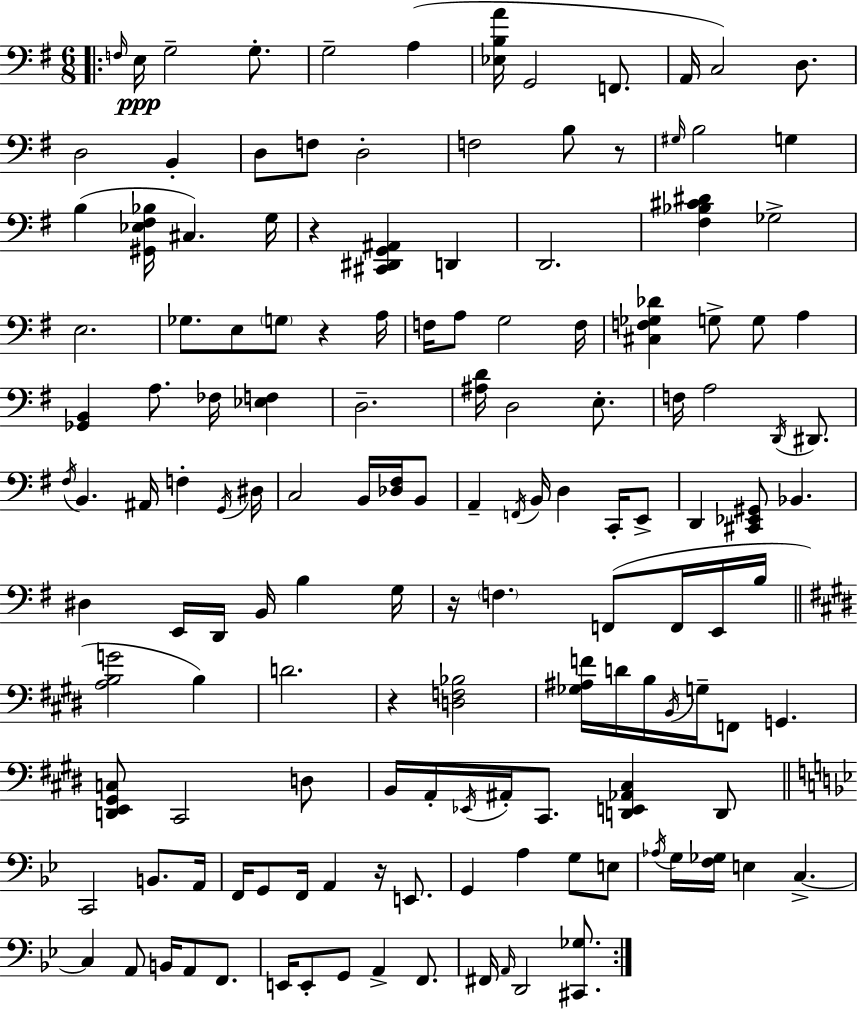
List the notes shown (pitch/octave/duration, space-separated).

{F3/s} E3/s G3/h G3/e. G3/h A3/q [Eb3,B3,A4]/s G2/h F2/e. A2/s C3/h D3/e. D3/h B2/q D3/e F3/e D3/h F3/h B3/e R/e {G#3/s} B3/h G3/q B3/q [G#2,Eb3,F#3,Bb3]/s C#3/q. G3/s R/q [C#2,D#2,G2,A#2]/q D2/q D2/h. [F#3,Bb3,C#4,D#4]/q Gb3/h E3/h. Gb3/e. E3/e G3/e R/q A3/s F3/s A3/e G3/h F3/s [C#3,F3,Gb3,Db4]/q G3/e G3/e A3/q [Gb2,B2]/q A3/e. Fb3/s [Eb3,F3]/q D3/h. [A#3,D4]/s D3/h E3/e. F3/s A3/h {D2/s} D#2/e. {F#3/s} B2/q. A#2/s F3/q {G2/s} D#3/s C3/h B2/s [Db3,F#3]/s B2/e A2/q {F2/s} B2/s D3/q C2/s E2/e D2/q [C#2,Eb2,G#2]/e Bb2/q. D#3/q E2/s D2/s B2/s B3/q G3/s R/s F3/q. F2/e F2/s E2/s B3/s [A3,B3,G4]/h B3/q D4/h. R/q [D3,F3,Bb3]/h [Gb3,A#3,F4]/s D4/s B3/s {B2/s} G3/s F2/e G2/q. [D2,E2,G#2,C3]/e C#2/h D3/e B2/s A2/s {Eb2/s} A#2/s C#2/e. [D2,E2,Ab2,C#3]/q D2/e C2/h B2/e. A2/s F2/s G2/e F2/s A2/q R/s E2/e. G2/q A3/q G3/e E3/e {Ab3/s} G3/s [F3,Gb3]/s E3/q C3/q. C3/q A2/e B2/s A2/e F2/e. E2/s E2/e G2/e A2/q F2/e. F#2/s {A2/s} D2/h [C#2,Gb3]/e.